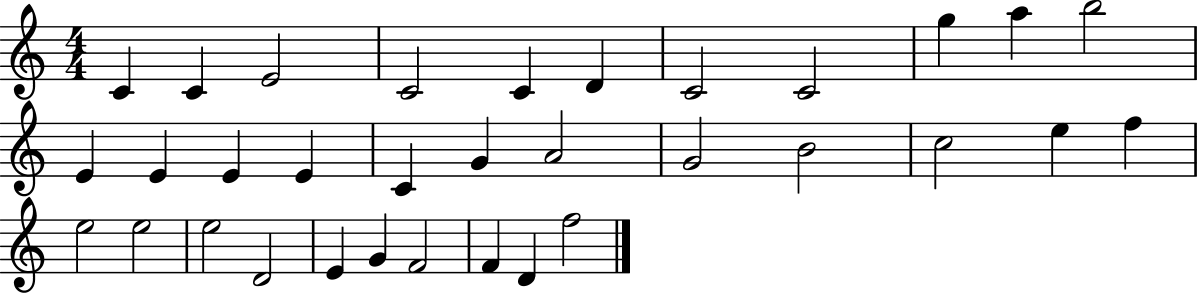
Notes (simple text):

C4/q C4/q E4/h C4/h C4/q D4/q C4/h C4/h G5/q A5/q B5/h E4/q E4/q E4/q E4/q C4/q G4/q A4/h G4/h B4/h C5/h E5/q F5/q E5/h E5/h E5/h D4/h E4/q G4/q F4/h F4/q D4/q F5/h